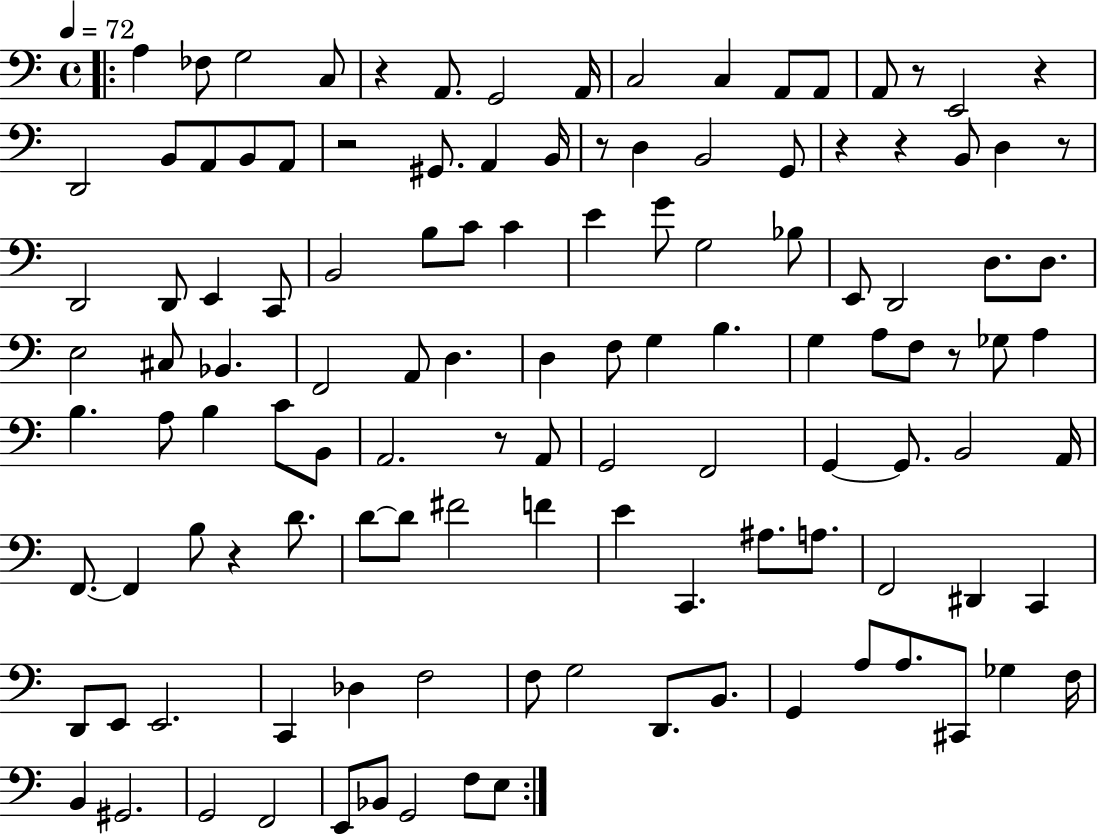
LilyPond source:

{
  \clef bass
  \time 4/4
  \defaultTimeSignature
  \key c \major
  \tempo 4 = 72
  \repeat volta 2 { \bar ".|:" a4 fes8 g2 c8 | r4 a,8. g,2 a,16 | c2 c4 a,8 a,8 | a,8 r8 e,2 r4 | \break d,2 b,8 a,8 b,8 a,8 | r2 gis,8. a,4 b,16 | r8 d4 b,2 g,8 | r4 r4 b,8 d4 r8 | \break d,2 d,8 e,4 c,8 | b,2 b8 c'8 c'4 | e'4 g'8 g2 bes8 | e,8 d,2 d8. d8. | \break e2 cis8 bes,4. | f,2 a,8 d4. | d4 f8 g4 b4. | g4 a8 f8 r8 ges8 a4 | \break b4. a8 b4 c'8 b,8 | a,2. r8 a,8 | g,2 f,2 | g,4~ g,8. b,2 a,16 | \break f,8.~ f,4 b8 r4 d'8. | d'8~ d'8 fis'2 f'4 | e'4 c,4. ais8. a8. | f,2 dis,4 c,4 | \break d,8 e,8 e,2. | c,4 des4 f2 | f8 g2 d,8. b,8. | g,4 a8 a8. cis,8 ges4 f16 | \break b,4 gis,2. | g,2 f,2 | e,8 bes,8 g,2 f8 e8 | }
}